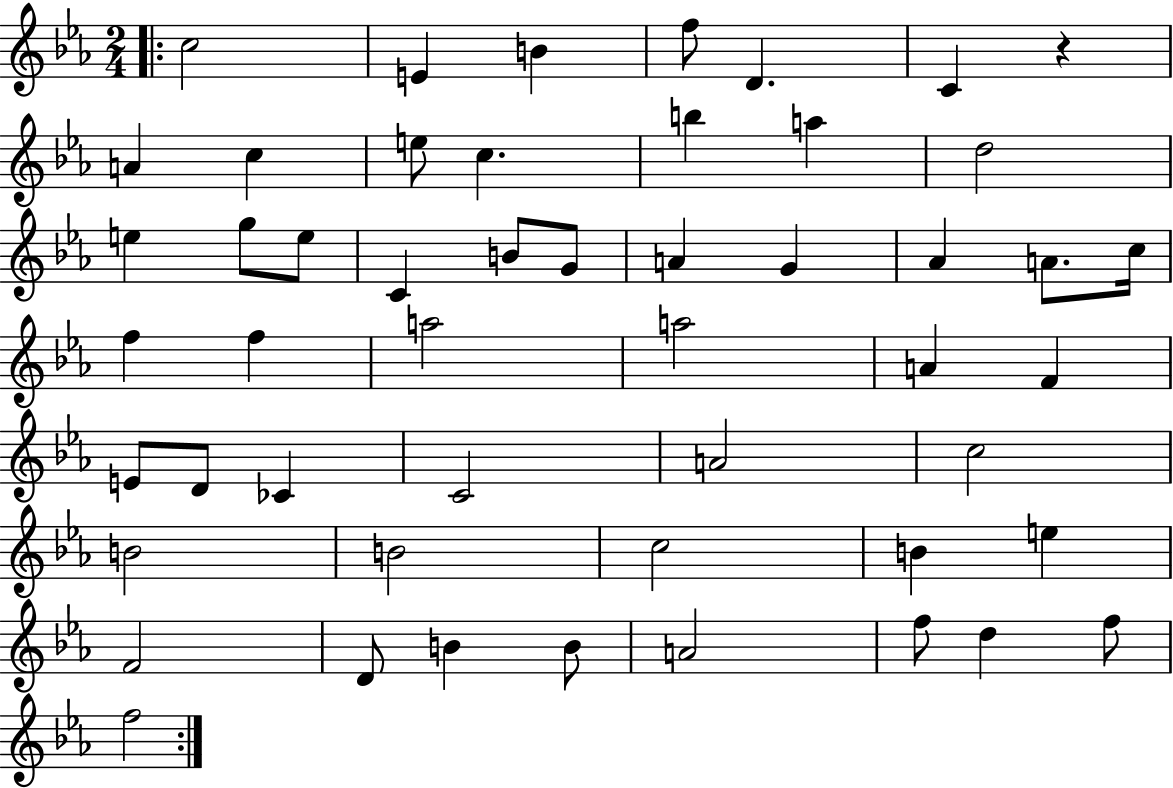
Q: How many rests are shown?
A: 1